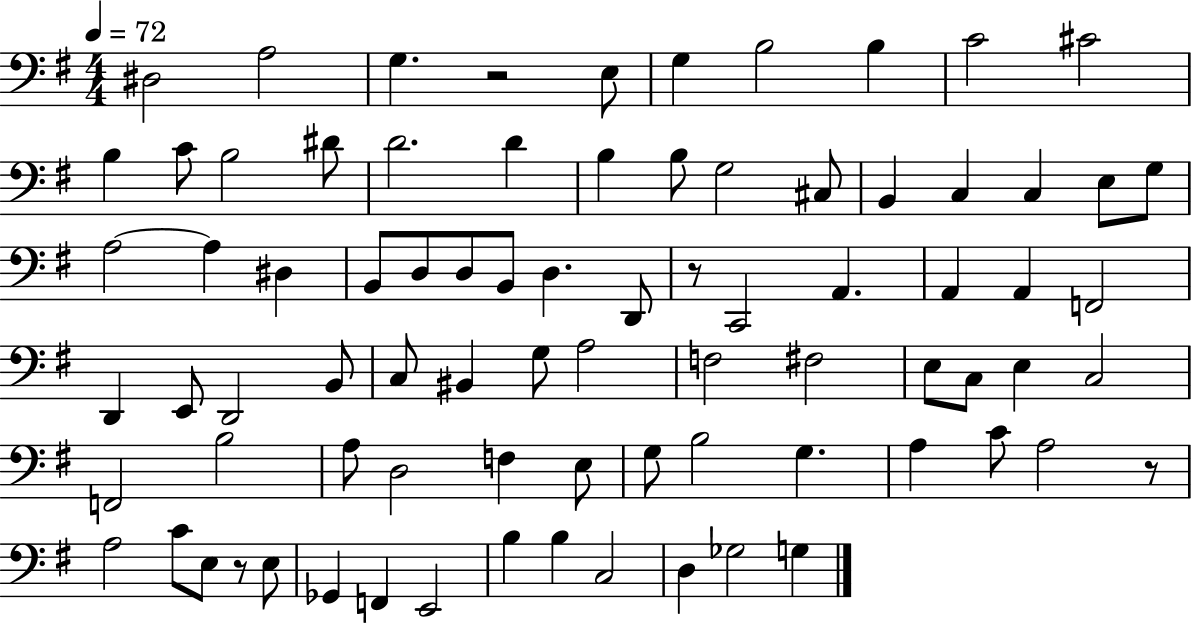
D#3/h A3/h G3/q. R/h E3/e G3/q B3/h B3/q C4/h C#4/h B3/q C4/e B3/h D#4/e D4/h. D4/q B3/q B3/e G3/h C#3/e B2/q C3/q C3/q E3/e G3/e A3/h A3/q D#3/q B2/e D3/e D3/e B2/e D3/q. D2/e R/e C2/h A2/q. A2/q A2/q F2/h D2/q E2/e D2/h B2/e C3/e B#2/q G3/e A3/h F3/h F#3/h E3/e C3/e E3/q C3/h F2/h B3/h A3/e D3/h F3/q E3/e G3/e B3/h G3/q. A3/q C4/e A3/h R/e A3/h C4/e E3/e R/e E3/e Gb2/q F2/q E2/h B3/q B3/q C3/h D3/q Gb3/h G3/q